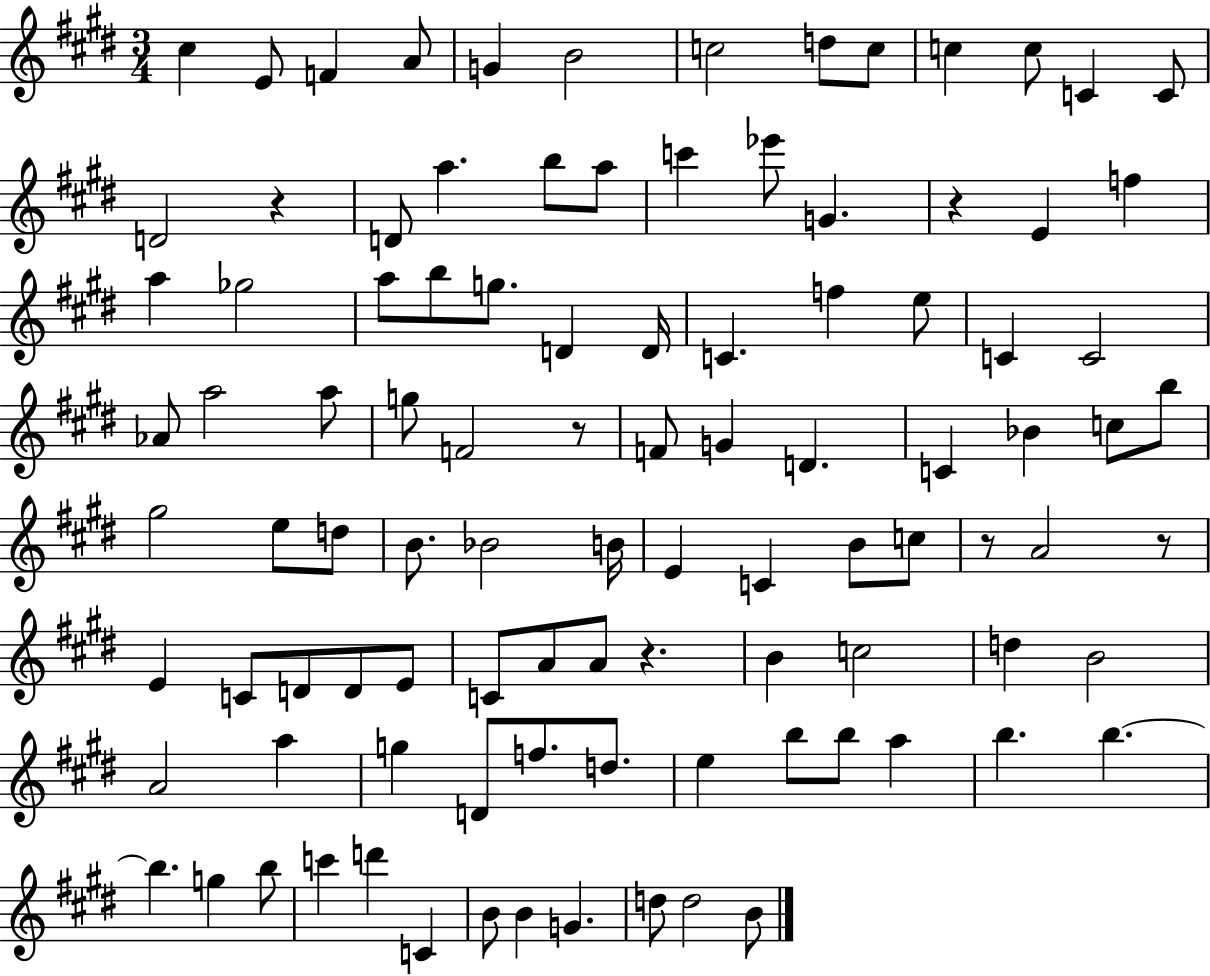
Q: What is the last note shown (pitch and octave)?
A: B4